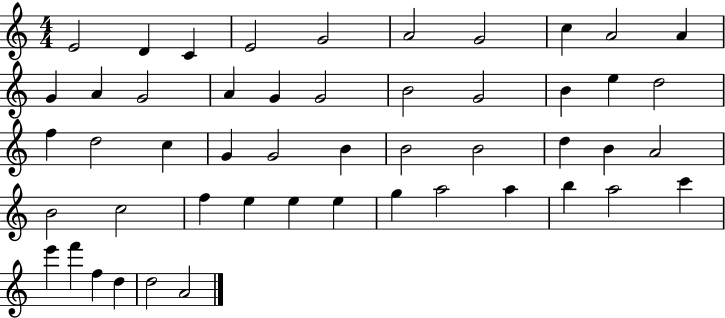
X:1
T:
M:4/4
L:1/8
K:C
E4 D2 C2 | E4 G4 | A4 G4 | c2 A4 A2 |
G2 A2 G4 | A2 G2 G4 | B4 G4 | B2 e2 d4 |
f2 d4 c2 | G2 G4 B2 | B4 B4 | d2 B2 A4 |
B4 c4 | f2 e2 e2 e2 | g2 a4 a2 | b2 a4 c'2 |
e'2 f'2 f2 d2 | d4 A4 |]